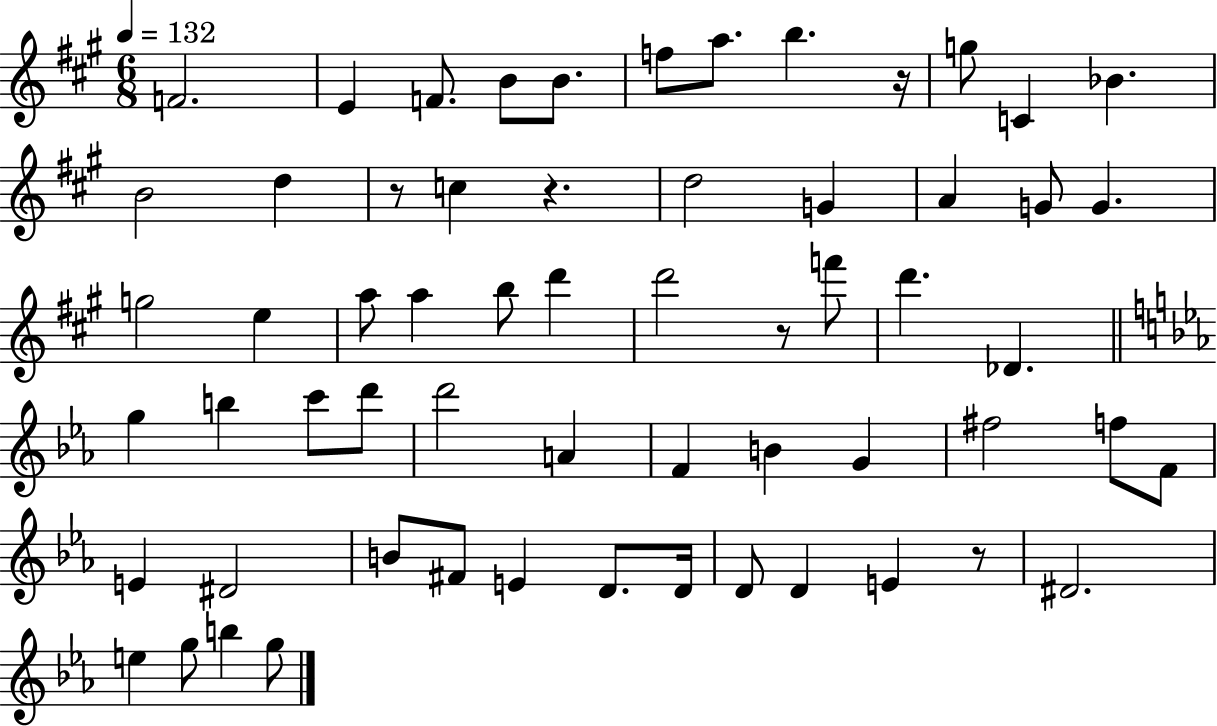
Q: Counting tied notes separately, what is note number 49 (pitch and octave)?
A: D4